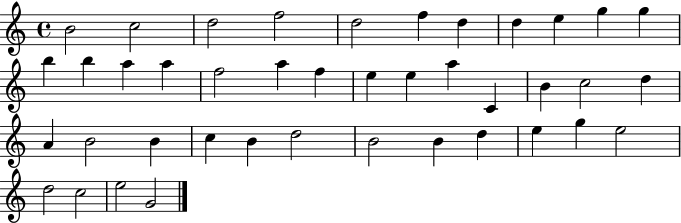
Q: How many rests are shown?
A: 0